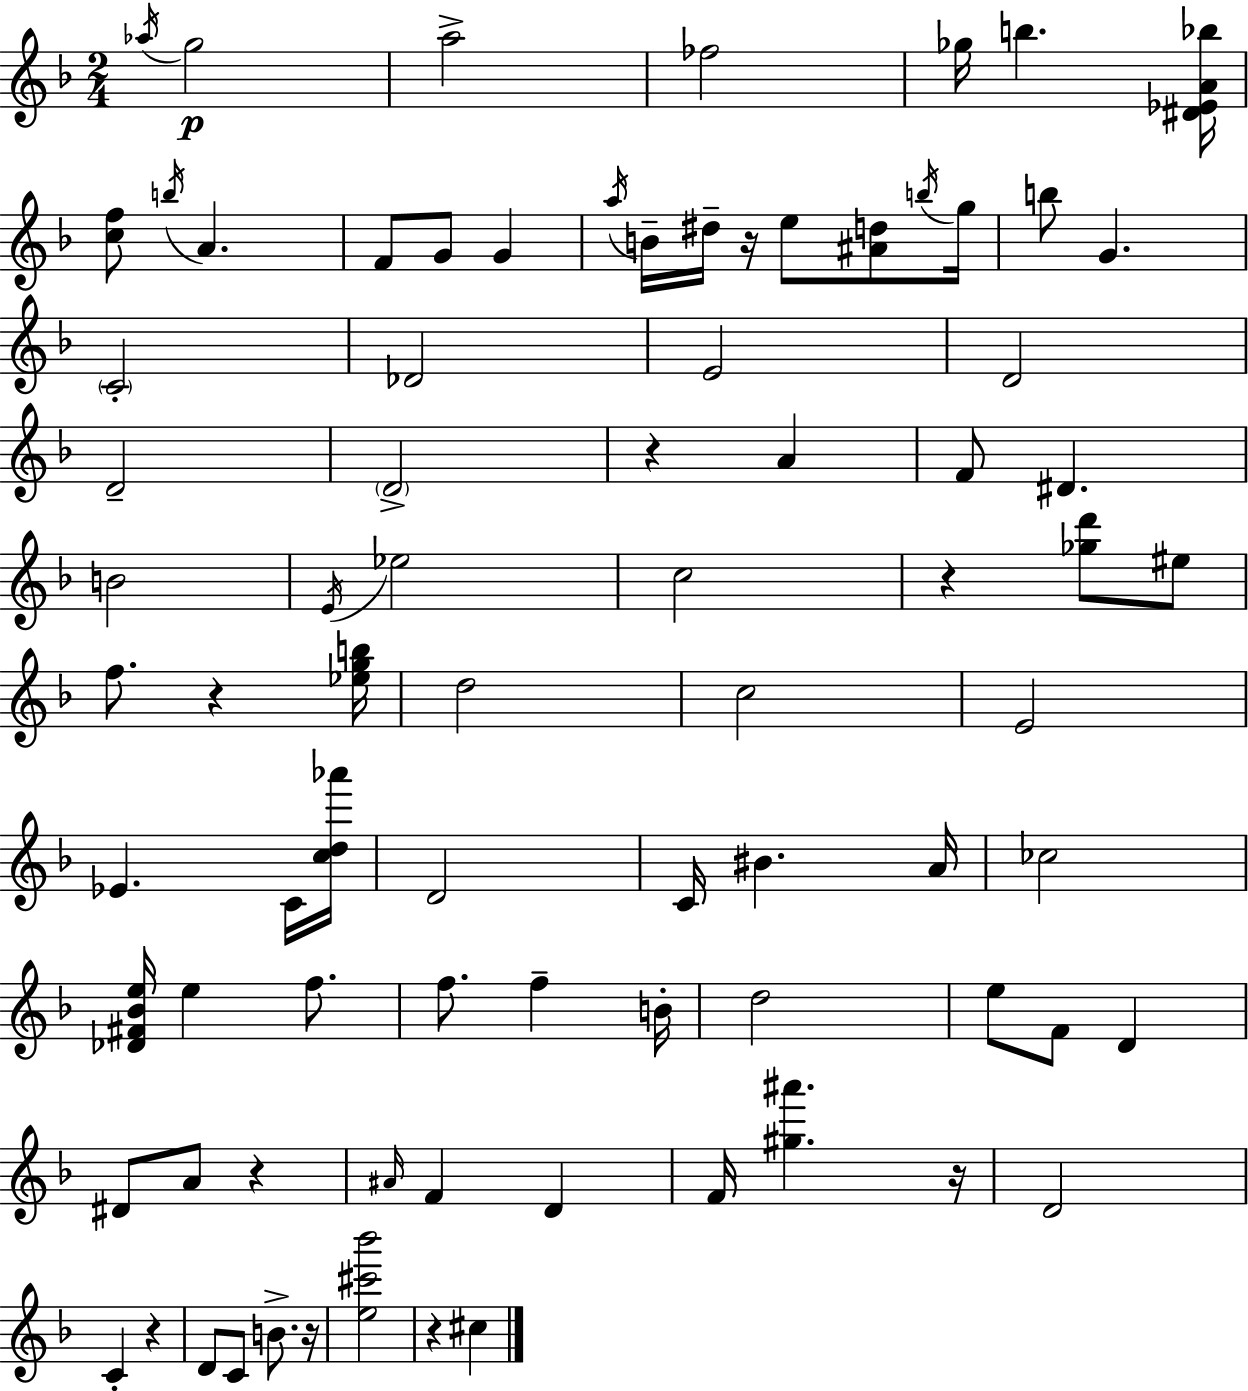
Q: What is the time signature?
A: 2/4